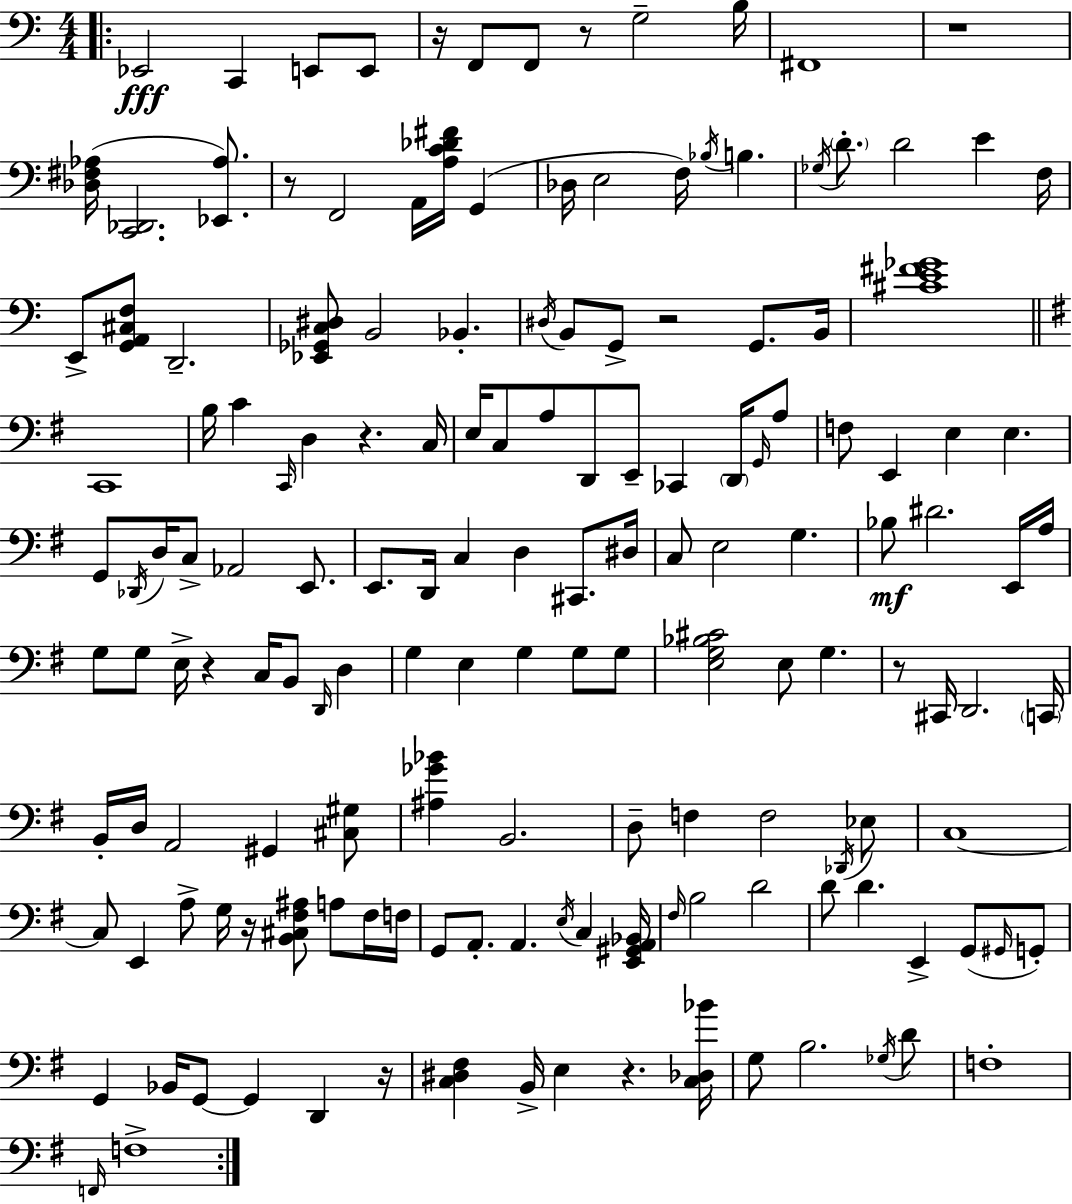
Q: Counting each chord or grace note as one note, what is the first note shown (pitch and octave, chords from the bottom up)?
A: Eb2